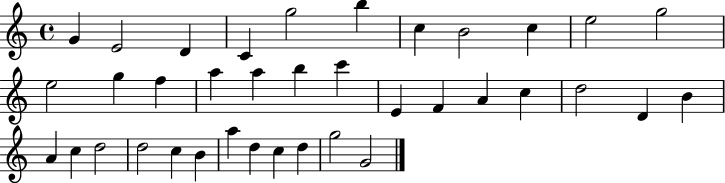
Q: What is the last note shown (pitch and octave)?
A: G4